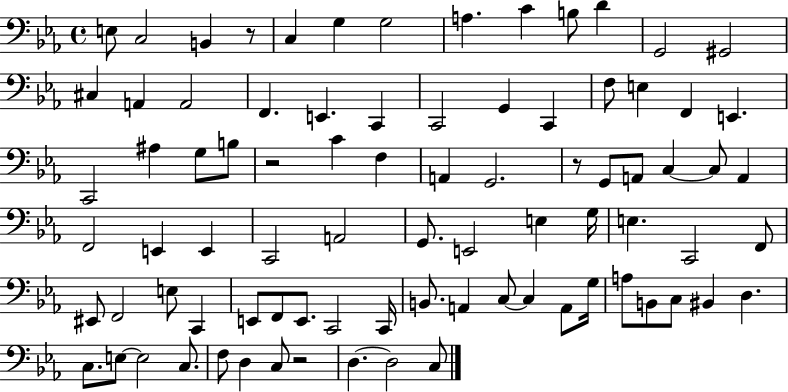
E3/e C3/h B2/q R/e C3/q G3/q G3/h A3/q. C4/q B3/e D4/q G2/h G#2/h C#3/q A2/q A2/h F2/q. E2/q. C2/q C2/h G2/q C2/q F3/e E3/q F2/q E2/q. C2/h A#3/q G3/e B3/e R/h C4/q F3/q A2/q G2/h. R/e G2/e A2/e C3/q C3/e A2/q F2/h E2/q E2/q C2/h A2/h G2/e. E2/h E3/q G3/s E3/q. C2/h F2/e E#2/e F2/h E3/e C2/q E2/e F2/e E2/e. C2/h C2/s B2/e. A2/q C3/e C3/q A2/e G3/s A3/e B2/e C3/e B#2/q D3/q. C3/e. E3/e E3/h C3/e. F3/e D3/q C3/e R/h D3/q. D3/h C3/e